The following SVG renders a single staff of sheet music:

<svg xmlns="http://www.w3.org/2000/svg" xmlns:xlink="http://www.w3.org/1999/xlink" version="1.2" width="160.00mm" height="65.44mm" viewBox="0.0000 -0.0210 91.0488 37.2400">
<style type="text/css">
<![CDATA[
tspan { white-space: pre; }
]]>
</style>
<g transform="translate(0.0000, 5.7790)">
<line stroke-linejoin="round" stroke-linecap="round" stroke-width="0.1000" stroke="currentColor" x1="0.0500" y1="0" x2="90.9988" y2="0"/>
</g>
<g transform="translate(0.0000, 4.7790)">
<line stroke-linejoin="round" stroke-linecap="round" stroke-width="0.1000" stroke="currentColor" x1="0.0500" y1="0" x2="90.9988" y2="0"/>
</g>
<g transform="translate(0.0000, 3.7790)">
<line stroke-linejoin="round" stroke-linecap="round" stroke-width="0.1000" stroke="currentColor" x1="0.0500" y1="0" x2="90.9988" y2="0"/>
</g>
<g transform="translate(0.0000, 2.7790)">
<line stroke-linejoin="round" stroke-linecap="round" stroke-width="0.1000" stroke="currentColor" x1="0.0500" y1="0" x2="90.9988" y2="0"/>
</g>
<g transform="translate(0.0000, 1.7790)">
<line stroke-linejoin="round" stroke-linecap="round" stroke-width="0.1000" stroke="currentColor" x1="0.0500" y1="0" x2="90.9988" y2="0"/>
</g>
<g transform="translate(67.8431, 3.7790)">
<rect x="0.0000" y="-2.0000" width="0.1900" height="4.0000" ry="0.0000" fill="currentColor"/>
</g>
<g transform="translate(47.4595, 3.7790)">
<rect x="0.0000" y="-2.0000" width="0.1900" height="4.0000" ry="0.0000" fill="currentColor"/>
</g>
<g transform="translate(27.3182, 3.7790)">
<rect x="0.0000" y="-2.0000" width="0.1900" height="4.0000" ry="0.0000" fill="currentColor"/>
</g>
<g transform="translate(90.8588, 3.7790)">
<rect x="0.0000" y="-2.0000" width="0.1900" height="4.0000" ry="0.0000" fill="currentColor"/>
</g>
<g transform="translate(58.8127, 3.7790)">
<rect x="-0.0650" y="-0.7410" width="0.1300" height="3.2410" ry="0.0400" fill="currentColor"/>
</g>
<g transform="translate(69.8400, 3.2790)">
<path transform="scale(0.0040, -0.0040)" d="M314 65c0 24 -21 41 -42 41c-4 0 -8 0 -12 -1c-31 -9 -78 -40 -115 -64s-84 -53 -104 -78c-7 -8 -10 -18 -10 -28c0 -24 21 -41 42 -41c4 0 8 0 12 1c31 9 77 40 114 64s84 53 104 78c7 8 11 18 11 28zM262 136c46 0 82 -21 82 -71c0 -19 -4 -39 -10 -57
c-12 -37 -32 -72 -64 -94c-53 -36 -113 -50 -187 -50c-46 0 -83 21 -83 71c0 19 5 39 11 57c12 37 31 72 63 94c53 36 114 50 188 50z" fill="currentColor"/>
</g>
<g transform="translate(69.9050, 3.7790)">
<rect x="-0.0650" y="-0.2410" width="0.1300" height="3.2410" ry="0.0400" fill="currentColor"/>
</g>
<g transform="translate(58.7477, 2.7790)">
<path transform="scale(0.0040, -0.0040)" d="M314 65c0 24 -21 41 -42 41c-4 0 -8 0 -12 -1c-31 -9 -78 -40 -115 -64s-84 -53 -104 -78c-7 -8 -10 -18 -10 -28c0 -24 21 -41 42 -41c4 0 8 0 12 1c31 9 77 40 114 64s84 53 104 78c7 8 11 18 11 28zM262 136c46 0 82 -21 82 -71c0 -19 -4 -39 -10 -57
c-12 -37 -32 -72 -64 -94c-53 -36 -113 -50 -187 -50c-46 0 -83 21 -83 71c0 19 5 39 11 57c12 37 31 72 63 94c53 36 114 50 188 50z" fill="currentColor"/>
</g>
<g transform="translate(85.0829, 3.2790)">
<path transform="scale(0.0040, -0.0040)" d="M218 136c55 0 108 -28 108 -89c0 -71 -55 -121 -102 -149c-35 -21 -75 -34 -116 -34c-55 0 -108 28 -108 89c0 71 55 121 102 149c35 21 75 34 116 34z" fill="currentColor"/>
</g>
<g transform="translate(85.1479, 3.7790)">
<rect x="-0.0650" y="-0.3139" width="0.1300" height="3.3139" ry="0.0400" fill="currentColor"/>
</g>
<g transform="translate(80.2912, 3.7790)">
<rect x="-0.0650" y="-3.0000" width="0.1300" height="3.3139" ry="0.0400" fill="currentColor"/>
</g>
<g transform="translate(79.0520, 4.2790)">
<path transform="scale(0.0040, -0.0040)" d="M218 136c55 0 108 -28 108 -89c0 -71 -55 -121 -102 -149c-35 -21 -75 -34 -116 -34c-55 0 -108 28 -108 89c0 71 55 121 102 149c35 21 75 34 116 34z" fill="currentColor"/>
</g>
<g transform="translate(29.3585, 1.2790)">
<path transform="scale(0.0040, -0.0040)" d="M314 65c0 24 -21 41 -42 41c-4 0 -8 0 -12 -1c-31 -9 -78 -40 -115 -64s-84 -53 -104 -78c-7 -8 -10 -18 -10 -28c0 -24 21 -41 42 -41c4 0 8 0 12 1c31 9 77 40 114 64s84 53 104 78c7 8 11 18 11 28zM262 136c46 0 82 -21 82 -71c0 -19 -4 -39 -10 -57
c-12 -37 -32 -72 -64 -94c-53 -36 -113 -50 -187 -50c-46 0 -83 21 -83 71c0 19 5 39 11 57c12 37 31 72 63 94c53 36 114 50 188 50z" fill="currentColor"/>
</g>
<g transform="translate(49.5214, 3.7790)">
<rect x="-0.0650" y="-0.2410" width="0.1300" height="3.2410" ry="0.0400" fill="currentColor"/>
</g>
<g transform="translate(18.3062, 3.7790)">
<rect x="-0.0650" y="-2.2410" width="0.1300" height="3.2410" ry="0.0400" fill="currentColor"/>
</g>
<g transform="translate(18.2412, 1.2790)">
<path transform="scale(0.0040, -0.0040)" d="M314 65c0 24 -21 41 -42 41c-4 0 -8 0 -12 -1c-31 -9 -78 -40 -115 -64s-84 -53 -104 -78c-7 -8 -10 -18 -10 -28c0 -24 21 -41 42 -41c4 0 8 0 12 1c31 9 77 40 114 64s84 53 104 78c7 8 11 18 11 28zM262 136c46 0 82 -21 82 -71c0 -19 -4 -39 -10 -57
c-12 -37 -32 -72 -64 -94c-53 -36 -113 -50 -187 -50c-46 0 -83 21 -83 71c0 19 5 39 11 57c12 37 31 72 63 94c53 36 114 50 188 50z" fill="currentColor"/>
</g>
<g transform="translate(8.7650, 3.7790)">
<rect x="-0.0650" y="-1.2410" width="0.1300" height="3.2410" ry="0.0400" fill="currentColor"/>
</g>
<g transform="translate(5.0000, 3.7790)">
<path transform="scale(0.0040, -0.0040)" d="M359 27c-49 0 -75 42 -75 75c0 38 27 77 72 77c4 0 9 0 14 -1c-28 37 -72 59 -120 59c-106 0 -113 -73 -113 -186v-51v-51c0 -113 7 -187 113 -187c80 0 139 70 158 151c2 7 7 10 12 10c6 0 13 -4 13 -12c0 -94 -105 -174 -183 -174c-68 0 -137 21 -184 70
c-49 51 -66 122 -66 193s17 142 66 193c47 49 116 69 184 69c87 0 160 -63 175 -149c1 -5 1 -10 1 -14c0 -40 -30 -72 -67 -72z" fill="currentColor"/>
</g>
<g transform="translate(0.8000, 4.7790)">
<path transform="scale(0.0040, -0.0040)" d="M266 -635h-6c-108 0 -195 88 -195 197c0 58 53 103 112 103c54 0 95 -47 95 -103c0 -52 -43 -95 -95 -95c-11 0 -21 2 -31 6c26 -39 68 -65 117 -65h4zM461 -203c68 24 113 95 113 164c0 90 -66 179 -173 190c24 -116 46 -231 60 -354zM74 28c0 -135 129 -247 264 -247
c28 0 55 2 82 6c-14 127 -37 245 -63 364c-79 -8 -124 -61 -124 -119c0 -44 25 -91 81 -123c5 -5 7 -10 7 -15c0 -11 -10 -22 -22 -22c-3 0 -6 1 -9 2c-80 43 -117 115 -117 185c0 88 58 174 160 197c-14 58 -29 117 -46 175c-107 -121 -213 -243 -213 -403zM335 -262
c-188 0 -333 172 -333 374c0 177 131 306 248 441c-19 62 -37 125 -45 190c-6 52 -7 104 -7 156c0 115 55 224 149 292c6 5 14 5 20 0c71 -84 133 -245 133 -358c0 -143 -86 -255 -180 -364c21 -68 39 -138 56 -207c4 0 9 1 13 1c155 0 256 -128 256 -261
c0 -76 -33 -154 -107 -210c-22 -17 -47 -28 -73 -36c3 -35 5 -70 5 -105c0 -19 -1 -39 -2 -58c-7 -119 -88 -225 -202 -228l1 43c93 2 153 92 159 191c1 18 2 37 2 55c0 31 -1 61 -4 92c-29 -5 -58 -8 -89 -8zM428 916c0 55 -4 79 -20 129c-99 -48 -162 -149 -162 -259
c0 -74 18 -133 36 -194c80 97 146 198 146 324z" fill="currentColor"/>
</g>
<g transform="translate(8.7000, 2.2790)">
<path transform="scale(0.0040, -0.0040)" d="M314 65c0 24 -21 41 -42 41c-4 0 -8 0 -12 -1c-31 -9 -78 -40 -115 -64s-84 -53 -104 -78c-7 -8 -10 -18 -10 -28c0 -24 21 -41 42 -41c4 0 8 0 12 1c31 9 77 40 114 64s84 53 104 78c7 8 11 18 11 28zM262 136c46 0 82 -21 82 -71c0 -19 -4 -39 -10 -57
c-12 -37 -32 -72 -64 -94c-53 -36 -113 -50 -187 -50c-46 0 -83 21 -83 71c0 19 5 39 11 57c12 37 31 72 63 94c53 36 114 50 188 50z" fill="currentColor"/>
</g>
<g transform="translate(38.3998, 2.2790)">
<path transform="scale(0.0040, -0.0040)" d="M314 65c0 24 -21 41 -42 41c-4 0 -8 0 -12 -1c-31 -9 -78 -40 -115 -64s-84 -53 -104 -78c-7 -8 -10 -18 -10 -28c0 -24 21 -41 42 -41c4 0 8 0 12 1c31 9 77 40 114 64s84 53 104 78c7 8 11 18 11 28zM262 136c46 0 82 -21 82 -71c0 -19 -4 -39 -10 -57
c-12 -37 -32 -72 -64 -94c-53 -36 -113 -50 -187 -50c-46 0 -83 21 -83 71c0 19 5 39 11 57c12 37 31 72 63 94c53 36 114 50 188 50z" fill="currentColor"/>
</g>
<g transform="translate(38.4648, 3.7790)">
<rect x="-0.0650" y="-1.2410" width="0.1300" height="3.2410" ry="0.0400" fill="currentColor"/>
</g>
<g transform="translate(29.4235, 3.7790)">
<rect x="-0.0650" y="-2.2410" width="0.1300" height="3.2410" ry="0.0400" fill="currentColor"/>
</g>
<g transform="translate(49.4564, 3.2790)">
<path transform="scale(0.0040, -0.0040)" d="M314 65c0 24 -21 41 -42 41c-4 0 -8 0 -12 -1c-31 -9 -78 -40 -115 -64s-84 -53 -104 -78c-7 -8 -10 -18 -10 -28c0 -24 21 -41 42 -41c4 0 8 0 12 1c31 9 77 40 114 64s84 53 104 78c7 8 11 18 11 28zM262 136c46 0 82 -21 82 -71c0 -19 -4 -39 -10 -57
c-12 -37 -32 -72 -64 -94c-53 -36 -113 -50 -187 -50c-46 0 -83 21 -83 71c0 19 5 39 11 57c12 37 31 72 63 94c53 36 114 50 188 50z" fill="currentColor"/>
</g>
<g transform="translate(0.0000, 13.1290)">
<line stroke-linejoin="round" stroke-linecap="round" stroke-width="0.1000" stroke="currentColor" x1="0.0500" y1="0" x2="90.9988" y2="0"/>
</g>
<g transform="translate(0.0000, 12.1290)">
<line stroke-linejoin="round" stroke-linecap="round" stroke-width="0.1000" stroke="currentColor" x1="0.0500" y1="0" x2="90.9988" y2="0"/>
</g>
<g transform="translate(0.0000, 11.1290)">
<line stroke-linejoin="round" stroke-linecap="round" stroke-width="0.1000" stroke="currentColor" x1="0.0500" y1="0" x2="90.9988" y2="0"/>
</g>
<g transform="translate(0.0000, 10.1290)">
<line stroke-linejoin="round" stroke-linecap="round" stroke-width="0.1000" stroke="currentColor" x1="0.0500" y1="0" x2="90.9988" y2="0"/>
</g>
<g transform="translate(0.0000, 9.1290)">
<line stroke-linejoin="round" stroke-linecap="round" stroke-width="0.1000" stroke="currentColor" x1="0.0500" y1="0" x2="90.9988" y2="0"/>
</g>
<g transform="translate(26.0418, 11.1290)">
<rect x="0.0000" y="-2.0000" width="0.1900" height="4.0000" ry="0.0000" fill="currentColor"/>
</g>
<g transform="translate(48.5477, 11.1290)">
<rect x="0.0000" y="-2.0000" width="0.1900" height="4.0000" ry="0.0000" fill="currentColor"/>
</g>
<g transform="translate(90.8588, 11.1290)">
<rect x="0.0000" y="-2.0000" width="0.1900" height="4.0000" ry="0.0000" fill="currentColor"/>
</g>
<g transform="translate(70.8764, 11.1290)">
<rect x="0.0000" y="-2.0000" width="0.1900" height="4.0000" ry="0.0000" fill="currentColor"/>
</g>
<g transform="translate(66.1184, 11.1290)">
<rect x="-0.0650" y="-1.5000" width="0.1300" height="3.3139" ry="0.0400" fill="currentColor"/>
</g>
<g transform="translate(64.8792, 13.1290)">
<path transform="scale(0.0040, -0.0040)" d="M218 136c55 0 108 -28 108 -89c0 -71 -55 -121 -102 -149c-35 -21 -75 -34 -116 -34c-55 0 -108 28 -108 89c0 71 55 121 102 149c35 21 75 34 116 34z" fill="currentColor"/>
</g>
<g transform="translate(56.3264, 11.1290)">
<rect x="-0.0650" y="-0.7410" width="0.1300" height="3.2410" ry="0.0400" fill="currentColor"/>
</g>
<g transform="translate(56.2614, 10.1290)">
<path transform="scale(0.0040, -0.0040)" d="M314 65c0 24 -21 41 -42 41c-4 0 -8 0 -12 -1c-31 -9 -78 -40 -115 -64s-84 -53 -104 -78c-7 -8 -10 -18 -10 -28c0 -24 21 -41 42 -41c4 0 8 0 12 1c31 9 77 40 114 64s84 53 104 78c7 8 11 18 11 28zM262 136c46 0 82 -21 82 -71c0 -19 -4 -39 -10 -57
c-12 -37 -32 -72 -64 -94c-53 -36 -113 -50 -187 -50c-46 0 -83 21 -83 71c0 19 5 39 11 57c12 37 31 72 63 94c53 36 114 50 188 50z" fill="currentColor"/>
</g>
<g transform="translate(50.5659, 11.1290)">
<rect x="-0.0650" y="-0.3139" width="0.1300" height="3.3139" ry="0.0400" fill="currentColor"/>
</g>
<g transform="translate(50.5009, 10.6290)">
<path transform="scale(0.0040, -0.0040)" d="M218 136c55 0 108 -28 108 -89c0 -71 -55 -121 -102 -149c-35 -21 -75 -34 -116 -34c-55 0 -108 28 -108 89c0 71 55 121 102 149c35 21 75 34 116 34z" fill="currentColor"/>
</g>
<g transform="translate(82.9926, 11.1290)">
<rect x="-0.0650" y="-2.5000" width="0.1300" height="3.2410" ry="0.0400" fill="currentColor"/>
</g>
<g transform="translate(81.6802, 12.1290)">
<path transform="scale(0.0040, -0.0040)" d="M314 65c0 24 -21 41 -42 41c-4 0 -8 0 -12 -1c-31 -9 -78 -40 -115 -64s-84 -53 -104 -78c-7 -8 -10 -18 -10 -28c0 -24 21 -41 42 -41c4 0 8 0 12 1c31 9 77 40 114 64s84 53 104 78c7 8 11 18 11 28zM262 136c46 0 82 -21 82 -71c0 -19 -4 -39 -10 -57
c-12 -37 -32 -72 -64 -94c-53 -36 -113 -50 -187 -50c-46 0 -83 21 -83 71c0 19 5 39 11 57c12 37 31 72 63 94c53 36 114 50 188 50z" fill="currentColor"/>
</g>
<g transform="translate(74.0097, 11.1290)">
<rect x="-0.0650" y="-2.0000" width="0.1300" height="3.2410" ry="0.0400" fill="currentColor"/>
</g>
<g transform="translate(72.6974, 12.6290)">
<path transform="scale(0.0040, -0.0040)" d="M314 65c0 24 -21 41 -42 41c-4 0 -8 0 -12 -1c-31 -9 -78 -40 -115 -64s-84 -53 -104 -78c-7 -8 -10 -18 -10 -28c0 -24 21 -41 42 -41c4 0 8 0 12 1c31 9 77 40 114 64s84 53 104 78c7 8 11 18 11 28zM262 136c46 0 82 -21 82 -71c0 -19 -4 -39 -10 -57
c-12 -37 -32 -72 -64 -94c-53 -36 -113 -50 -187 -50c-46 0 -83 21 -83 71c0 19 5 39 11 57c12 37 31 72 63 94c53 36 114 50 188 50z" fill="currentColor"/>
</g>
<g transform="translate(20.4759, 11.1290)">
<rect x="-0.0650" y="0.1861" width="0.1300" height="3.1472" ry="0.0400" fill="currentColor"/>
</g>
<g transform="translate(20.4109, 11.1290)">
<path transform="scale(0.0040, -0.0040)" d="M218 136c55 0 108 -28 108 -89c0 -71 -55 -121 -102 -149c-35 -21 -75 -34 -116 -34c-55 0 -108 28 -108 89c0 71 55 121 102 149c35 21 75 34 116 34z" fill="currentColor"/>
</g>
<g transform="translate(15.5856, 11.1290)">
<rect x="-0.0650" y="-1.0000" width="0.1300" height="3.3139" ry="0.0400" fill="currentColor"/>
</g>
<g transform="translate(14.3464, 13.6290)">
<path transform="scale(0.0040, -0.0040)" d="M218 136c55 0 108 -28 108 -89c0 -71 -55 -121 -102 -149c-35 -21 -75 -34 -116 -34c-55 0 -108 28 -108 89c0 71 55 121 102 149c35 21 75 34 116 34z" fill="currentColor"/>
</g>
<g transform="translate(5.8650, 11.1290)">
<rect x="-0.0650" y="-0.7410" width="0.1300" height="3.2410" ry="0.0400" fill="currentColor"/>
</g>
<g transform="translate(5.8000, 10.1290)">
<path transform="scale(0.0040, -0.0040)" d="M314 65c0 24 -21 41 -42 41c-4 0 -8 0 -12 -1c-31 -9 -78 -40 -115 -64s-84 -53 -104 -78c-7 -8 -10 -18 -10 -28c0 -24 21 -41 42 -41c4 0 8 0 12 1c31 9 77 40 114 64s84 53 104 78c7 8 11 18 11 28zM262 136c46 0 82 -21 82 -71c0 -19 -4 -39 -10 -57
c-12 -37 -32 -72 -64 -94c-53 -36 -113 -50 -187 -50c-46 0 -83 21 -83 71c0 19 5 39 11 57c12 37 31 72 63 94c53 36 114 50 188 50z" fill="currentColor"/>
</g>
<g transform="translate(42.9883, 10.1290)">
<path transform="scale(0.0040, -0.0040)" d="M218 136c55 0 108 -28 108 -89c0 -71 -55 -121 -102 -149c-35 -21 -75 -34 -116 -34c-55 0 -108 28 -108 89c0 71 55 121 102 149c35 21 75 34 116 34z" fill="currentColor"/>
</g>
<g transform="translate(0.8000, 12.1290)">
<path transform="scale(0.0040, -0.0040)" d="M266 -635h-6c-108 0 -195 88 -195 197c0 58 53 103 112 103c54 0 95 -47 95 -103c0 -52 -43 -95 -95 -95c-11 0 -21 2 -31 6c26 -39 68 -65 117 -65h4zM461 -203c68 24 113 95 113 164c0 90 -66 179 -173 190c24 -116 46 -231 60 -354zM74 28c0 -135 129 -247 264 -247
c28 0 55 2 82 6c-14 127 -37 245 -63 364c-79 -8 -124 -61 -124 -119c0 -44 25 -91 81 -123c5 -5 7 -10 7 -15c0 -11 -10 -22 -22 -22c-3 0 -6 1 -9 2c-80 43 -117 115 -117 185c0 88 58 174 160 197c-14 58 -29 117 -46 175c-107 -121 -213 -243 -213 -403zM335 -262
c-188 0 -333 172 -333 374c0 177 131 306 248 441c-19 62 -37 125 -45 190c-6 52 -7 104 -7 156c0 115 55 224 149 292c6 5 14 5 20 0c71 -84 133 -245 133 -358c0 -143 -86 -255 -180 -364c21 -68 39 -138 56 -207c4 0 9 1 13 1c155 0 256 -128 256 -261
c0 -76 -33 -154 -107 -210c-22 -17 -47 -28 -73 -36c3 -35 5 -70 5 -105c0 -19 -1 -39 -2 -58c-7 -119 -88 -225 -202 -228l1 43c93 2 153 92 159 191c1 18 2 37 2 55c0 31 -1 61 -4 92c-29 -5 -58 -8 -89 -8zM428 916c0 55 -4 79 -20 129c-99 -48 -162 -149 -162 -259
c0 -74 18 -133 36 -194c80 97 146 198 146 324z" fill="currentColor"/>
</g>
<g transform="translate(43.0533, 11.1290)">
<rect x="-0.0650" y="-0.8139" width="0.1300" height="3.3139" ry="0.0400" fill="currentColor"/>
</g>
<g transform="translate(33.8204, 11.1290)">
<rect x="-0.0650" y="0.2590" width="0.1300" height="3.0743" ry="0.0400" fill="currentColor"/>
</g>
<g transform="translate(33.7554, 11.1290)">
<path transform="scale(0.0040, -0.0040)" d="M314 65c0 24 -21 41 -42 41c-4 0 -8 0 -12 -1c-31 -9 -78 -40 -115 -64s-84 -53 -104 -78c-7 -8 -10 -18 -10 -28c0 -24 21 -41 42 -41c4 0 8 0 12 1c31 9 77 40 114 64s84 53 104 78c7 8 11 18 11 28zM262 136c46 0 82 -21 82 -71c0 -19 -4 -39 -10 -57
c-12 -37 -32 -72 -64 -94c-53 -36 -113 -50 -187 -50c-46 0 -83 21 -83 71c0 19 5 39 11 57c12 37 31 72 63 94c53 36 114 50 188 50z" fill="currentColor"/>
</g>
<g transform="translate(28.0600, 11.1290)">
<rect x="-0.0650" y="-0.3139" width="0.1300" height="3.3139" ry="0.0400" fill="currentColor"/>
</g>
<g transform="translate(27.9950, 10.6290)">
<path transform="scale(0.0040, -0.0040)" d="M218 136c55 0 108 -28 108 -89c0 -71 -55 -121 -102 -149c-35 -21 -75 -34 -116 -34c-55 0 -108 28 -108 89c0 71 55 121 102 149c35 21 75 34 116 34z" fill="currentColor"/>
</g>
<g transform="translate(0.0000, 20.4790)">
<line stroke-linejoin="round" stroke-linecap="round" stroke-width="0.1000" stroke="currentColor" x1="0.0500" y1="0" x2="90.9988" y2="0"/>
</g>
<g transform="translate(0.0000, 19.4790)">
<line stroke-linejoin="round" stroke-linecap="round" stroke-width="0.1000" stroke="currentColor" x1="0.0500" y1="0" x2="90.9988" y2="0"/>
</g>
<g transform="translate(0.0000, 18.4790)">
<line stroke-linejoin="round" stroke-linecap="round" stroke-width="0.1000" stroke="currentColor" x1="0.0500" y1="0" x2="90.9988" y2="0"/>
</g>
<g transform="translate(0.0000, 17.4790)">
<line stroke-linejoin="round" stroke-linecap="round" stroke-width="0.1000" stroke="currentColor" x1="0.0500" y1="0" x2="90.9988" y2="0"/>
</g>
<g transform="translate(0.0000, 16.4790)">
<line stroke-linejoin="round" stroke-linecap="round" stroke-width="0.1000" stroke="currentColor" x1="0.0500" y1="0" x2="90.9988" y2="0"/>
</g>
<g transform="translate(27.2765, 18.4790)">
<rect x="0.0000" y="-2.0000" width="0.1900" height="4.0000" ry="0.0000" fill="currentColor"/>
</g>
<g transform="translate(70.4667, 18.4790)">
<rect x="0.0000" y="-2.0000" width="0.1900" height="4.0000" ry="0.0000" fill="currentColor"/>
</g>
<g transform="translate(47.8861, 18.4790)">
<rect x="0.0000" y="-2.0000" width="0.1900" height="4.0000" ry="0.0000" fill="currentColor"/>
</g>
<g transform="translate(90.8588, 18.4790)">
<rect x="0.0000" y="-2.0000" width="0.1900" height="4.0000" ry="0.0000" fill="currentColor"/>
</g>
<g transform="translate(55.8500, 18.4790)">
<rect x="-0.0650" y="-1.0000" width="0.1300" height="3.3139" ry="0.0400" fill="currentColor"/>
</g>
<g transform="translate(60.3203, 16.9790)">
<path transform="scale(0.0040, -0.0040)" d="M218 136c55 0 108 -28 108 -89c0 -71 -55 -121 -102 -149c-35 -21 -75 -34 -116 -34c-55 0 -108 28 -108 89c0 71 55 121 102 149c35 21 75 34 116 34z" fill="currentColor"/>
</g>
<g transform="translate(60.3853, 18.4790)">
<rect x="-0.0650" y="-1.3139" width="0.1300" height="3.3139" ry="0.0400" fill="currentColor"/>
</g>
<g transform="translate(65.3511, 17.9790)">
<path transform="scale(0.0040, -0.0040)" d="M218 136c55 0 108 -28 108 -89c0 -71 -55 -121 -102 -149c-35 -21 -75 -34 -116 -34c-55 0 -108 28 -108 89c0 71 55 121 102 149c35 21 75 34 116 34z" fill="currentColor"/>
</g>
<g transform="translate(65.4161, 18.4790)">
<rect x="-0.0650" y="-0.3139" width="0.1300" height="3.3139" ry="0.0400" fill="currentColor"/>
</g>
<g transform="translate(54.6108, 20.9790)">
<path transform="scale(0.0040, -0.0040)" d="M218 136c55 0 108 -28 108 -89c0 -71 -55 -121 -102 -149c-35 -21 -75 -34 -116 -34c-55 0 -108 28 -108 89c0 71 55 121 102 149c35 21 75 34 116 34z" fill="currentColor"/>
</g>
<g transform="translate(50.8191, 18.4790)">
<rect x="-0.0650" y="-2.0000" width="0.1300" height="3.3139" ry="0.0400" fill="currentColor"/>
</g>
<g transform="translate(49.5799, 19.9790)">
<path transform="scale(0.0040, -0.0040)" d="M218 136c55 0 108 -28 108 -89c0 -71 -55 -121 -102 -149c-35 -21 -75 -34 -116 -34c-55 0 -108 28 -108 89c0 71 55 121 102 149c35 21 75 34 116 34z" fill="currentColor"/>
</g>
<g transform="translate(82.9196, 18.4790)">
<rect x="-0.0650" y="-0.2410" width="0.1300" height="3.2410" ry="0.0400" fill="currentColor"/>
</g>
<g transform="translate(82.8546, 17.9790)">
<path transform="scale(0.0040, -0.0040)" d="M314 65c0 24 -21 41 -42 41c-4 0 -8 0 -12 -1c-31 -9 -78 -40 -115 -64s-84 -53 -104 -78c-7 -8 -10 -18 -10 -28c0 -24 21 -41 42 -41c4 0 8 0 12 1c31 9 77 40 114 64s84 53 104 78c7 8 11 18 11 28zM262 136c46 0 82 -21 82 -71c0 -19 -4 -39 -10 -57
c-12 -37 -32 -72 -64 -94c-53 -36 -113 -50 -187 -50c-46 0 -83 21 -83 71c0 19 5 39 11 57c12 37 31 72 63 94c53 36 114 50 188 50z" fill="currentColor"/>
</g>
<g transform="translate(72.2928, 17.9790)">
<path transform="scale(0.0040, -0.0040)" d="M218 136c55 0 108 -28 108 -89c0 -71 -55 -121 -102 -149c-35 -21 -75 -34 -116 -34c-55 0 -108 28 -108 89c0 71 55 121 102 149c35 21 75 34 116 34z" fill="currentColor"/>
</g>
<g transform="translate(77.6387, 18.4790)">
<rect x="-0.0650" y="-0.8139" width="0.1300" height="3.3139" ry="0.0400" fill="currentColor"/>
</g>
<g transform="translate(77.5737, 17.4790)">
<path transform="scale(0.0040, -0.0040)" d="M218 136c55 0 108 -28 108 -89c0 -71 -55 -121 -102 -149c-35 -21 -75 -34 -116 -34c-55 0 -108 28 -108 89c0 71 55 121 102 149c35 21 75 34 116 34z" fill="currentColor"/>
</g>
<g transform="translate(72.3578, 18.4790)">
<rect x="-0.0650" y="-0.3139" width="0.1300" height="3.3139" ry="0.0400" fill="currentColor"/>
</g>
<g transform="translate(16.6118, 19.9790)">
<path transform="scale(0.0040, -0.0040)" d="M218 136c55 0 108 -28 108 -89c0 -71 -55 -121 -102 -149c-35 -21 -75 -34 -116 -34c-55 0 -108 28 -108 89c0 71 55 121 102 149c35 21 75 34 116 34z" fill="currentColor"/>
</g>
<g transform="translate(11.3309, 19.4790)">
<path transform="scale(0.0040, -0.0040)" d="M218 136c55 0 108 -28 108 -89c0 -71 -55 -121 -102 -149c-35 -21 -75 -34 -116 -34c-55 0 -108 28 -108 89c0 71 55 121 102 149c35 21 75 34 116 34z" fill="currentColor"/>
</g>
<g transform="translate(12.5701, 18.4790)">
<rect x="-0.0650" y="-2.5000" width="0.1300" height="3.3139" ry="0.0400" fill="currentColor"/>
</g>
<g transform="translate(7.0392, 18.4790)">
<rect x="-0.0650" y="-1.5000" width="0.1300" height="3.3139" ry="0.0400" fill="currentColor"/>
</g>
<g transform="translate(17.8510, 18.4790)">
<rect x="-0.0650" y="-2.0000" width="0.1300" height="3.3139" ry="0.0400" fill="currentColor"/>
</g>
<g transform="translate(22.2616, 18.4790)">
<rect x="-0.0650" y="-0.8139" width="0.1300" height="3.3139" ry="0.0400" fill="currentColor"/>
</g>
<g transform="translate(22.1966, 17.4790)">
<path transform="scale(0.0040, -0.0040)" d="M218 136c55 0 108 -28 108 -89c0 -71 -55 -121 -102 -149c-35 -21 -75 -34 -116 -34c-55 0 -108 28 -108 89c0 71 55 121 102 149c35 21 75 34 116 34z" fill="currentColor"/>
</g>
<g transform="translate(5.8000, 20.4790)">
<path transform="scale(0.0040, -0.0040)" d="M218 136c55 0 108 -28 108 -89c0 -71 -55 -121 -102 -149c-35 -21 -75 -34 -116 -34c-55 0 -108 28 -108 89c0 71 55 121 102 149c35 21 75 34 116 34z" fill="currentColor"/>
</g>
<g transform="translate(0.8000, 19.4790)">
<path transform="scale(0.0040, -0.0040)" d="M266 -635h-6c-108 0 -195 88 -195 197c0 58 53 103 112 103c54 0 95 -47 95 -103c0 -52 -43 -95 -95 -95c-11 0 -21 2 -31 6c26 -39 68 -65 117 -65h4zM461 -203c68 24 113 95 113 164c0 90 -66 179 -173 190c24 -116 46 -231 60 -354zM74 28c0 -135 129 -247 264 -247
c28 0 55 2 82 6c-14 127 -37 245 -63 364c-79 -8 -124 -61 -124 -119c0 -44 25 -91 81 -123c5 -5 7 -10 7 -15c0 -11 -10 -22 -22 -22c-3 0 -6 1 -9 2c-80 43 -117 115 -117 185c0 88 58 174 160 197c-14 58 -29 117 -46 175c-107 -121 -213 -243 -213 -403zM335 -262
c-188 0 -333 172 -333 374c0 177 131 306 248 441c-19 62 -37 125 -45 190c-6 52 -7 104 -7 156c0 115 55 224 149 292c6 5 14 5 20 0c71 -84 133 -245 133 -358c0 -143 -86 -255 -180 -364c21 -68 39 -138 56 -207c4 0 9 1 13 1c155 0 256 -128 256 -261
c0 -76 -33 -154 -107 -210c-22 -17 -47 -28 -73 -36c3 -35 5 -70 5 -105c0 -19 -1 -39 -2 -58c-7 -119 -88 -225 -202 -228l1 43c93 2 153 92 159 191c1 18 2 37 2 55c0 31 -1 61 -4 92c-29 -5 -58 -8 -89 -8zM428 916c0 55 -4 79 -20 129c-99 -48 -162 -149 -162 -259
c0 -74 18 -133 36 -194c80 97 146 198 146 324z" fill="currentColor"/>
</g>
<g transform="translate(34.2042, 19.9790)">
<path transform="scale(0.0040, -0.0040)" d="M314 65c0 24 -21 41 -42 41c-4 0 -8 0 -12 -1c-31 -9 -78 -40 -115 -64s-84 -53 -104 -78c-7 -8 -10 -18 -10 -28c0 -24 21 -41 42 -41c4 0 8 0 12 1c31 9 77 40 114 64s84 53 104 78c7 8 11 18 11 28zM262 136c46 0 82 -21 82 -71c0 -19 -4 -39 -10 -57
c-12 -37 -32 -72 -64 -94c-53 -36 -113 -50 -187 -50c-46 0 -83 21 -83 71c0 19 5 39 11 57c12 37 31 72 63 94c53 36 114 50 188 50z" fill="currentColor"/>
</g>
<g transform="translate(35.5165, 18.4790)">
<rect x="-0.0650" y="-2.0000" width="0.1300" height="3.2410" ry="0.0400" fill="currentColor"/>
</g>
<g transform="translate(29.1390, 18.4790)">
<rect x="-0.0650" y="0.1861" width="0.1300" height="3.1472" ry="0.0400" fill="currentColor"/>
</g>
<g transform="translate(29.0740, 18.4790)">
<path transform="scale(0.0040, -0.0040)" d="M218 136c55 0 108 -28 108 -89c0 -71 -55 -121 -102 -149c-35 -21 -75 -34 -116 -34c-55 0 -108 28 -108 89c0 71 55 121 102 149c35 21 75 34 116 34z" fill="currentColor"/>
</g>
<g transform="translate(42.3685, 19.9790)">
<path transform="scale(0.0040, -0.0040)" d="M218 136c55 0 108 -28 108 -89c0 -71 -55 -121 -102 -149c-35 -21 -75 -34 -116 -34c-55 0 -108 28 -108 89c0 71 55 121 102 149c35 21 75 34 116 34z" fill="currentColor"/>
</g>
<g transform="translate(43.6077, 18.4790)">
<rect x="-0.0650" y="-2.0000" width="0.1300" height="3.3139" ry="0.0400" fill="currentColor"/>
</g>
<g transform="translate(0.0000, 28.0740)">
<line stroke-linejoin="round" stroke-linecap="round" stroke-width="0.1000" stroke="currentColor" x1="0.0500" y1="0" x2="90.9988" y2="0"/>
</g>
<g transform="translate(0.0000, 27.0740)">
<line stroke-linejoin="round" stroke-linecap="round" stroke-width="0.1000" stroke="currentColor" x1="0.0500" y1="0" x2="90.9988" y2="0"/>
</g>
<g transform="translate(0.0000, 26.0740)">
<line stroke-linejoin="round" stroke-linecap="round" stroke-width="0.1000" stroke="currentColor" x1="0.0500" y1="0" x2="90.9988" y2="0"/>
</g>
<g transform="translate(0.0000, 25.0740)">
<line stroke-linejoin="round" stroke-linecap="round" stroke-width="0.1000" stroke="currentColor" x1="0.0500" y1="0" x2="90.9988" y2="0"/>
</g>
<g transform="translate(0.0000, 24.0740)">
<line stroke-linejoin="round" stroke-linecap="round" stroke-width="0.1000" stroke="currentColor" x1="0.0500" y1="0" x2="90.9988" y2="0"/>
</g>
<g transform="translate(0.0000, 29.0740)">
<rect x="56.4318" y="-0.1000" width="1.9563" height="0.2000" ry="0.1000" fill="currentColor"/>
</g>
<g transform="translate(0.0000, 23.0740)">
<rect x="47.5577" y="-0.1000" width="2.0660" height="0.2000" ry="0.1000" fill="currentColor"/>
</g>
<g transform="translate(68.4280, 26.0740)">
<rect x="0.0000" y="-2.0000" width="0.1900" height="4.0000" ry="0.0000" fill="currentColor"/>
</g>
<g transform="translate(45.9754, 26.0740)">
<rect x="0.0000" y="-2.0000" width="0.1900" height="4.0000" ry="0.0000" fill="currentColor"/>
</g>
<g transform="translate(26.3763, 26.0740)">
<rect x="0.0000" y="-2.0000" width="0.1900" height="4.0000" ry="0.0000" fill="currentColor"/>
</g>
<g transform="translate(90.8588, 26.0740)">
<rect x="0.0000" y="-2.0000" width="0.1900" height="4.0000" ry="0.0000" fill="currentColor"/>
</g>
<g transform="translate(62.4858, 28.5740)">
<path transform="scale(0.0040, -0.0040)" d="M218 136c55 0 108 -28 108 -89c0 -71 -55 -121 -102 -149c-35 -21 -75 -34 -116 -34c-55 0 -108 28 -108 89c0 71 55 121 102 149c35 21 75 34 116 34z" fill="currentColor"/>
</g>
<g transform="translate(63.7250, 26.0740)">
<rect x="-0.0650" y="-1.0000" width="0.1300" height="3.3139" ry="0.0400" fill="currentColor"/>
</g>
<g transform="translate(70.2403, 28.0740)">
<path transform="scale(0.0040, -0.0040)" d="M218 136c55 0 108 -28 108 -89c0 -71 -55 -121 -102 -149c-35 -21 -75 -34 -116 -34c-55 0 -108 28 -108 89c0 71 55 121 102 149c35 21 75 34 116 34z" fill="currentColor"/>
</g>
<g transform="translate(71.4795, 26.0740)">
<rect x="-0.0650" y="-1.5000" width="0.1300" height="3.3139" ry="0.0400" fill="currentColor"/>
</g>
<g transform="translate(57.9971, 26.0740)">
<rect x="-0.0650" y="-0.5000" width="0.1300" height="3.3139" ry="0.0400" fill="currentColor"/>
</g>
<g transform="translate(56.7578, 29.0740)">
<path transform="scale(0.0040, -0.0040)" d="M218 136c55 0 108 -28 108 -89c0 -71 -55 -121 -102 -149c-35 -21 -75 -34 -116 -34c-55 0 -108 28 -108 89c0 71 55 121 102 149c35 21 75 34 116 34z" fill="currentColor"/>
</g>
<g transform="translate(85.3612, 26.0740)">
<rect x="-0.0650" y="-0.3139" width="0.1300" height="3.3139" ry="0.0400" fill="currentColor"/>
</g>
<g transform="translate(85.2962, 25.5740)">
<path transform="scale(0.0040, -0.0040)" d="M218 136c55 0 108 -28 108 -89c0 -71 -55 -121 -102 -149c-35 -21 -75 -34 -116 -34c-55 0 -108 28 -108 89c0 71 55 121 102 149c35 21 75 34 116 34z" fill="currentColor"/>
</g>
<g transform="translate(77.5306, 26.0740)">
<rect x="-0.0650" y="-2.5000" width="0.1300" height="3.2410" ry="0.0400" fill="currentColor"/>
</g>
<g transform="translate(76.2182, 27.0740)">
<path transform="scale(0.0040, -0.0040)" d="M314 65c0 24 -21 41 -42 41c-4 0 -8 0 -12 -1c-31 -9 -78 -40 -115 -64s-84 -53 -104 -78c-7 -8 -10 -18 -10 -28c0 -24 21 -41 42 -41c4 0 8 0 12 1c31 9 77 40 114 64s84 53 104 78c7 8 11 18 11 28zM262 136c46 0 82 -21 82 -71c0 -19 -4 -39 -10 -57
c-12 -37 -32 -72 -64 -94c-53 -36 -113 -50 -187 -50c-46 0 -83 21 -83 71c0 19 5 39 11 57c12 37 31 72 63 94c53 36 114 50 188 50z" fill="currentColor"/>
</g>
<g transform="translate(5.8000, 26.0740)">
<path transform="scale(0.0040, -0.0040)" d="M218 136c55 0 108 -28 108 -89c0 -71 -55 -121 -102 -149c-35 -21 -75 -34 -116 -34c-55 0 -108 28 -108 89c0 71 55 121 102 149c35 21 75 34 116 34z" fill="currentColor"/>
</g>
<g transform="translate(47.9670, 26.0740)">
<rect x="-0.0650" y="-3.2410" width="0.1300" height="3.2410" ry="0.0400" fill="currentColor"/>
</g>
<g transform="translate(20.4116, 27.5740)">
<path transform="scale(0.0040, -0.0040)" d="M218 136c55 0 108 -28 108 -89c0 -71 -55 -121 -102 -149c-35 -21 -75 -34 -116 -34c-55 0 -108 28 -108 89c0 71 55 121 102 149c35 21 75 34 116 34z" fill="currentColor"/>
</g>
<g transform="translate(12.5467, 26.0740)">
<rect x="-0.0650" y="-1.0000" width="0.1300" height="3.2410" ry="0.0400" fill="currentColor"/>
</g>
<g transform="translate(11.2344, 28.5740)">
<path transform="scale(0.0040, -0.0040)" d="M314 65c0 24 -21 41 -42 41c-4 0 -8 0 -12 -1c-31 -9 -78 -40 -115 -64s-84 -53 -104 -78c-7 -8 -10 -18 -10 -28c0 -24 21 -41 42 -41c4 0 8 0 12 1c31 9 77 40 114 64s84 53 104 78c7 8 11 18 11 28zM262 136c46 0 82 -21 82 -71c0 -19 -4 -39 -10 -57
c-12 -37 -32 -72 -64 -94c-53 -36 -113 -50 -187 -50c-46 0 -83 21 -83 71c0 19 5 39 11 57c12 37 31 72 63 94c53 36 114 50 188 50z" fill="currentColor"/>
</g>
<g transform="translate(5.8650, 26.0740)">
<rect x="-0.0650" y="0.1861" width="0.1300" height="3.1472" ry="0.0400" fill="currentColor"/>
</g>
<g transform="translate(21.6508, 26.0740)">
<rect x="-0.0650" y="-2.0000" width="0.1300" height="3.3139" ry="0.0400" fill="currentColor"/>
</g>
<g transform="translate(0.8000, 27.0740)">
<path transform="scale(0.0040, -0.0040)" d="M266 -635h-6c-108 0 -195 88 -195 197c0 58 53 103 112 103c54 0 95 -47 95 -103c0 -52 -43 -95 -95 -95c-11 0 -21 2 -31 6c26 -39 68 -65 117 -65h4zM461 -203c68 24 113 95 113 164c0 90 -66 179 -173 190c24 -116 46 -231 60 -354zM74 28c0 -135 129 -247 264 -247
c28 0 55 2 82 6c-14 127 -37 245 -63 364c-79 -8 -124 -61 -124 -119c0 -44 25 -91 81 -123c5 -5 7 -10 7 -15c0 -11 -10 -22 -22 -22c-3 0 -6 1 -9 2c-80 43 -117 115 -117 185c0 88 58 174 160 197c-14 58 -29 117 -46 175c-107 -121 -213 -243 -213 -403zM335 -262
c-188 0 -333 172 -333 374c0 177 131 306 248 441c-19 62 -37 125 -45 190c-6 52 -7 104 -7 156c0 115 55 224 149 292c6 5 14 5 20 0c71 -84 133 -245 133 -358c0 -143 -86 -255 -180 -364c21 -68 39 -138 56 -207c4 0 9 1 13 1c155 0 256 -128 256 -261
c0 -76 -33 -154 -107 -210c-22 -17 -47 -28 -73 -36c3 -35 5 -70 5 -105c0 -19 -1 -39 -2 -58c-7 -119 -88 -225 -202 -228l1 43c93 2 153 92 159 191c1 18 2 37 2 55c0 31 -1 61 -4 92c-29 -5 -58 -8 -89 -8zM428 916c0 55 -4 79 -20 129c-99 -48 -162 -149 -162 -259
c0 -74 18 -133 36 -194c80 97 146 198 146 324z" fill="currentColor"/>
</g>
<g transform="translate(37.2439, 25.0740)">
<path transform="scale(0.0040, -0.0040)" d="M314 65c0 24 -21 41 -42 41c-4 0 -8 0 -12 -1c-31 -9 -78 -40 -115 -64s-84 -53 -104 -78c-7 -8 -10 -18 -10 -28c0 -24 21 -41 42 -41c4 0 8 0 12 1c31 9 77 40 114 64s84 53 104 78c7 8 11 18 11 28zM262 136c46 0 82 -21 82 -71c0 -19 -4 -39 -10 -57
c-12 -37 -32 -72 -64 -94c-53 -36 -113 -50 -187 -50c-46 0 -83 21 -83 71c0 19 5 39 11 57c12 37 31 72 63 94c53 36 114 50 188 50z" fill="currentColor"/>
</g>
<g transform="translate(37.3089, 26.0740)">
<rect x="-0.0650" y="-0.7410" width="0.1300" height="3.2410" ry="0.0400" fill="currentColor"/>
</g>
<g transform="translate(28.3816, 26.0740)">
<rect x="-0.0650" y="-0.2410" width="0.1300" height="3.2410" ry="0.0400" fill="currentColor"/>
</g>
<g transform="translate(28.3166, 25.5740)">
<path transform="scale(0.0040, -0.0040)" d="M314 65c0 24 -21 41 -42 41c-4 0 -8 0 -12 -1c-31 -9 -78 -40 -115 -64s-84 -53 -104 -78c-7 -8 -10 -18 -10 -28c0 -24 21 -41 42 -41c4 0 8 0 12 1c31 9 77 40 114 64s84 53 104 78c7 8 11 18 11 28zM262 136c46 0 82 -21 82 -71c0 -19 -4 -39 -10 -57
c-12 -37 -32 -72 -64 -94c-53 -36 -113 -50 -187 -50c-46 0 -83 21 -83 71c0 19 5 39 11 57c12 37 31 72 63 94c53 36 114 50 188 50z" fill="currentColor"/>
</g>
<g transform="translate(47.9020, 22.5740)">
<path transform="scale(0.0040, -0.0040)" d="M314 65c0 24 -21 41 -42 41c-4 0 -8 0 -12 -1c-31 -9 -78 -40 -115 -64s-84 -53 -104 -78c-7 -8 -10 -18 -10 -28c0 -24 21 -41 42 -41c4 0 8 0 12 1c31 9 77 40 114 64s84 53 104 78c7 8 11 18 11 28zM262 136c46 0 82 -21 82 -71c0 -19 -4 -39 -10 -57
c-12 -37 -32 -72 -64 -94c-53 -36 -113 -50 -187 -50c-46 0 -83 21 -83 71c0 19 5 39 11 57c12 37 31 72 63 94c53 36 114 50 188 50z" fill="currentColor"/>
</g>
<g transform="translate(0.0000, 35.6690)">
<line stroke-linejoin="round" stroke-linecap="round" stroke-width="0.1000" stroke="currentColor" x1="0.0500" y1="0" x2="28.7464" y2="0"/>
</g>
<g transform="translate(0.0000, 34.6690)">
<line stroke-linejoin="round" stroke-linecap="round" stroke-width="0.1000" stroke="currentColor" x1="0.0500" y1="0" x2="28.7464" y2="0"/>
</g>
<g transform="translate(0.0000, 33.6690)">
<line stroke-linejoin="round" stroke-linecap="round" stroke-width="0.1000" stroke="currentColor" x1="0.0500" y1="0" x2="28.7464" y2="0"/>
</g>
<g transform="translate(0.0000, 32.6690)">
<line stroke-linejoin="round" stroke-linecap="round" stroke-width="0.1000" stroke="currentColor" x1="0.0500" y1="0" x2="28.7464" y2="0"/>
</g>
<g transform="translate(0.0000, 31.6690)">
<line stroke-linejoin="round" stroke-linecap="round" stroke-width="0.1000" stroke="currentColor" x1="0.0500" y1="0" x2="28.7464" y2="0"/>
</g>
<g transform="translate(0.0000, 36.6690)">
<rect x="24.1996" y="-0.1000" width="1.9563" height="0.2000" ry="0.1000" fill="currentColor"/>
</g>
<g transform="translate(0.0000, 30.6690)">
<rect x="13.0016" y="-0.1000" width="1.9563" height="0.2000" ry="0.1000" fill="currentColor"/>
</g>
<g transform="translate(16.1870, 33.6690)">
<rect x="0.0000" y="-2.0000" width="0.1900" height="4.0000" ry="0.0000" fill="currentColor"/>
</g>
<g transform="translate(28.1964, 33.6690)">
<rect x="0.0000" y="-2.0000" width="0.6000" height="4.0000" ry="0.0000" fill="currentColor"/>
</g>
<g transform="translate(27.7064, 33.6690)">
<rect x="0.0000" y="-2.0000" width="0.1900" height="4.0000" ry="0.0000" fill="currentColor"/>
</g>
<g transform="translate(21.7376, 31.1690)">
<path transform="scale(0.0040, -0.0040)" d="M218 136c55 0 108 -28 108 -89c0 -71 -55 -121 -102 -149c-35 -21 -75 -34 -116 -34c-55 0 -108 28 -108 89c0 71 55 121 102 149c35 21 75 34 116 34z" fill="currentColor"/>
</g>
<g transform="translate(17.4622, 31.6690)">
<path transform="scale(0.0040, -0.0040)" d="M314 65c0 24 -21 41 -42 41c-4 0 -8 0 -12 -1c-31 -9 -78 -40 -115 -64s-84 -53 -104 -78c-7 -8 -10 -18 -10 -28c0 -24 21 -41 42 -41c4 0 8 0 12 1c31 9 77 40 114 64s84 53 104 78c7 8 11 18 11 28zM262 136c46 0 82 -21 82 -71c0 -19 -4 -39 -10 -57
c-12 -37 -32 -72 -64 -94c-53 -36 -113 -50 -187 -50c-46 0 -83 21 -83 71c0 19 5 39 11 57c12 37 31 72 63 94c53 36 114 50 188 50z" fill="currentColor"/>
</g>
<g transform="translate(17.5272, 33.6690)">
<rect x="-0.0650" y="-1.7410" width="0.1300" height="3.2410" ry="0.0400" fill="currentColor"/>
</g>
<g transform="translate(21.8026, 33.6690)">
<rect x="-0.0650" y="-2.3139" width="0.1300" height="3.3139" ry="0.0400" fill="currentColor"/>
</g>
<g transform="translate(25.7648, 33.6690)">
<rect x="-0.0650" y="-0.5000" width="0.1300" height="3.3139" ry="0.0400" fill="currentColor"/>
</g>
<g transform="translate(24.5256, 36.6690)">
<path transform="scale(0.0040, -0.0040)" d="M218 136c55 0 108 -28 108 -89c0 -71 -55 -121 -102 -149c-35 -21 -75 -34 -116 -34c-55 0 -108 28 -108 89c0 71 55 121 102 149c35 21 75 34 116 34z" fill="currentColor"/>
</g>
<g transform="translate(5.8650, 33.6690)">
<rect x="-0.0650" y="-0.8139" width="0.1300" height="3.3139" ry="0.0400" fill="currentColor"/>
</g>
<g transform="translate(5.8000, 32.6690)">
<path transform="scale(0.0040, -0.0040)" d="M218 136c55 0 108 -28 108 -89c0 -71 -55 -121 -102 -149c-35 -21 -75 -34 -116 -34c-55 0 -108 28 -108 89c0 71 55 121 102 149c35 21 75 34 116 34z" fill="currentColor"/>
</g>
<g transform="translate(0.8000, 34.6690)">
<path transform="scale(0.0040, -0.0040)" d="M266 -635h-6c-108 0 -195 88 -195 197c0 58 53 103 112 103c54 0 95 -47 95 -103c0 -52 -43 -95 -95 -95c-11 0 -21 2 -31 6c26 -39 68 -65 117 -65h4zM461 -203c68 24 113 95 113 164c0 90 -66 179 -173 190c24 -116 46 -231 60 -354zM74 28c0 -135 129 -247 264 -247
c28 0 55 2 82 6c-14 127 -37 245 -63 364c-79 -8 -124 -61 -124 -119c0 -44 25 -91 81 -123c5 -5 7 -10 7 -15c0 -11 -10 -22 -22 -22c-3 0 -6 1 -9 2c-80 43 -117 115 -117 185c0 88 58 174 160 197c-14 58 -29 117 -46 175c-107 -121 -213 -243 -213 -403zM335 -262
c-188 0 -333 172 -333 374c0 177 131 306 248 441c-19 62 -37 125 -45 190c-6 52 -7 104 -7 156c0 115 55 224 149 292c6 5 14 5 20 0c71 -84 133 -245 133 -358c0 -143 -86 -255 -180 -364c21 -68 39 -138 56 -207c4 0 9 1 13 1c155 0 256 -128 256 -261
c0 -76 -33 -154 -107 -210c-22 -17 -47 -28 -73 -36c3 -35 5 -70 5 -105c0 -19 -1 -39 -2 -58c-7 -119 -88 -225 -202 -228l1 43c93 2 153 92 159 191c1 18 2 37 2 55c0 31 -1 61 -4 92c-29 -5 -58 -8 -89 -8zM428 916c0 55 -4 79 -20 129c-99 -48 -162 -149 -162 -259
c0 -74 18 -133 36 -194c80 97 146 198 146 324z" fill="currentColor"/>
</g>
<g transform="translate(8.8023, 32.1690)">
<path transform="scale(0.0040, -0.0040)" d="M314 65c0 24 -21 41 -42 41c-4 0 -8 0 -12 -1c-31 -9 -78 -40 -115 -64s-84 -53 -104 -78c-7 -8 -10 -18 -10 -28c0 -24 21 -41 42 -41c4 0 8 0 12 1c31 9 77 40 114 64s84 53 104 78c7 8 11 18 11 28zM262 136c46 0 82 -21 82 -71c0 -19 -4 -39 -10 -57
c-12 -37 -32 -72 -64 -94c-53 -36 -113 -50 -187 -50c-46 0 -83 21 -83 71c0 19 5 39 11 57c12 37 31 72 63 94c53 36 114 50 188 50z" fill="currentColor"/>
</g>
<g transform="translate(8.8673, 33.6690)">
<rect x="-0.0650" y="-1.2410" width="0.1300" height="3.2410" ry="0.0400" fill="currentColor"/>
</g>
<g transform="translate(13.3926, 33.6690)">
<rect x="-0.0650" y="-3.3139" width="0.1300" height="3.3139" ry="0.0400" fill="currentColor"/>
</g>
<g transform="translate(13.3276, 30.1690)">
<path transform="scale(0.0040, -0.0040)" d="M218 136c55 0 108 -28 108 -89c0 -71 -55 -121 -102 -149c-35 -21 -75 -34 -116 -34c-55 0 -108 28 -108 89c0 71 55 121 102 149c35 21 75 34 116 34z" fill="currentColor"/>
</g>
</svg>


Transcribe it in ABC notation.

X:1
T:
M:C
L:1/8
K:C
e4 g4 | g4 e4 | c4 d4 | c4 A2 c2 |
d4 D2 B2 | c2 B4 d2 | c2 d4 E2 | F4 G4 |
E2 G2 F2 d2 | B2 F4 F2 | F2 D2 e2 c2 | c2 d2 c4 |
B2 D4 F2 | c4 d4 | b4 C2 D2 | E2 G4 c2 |
d2 e4 b2 | f4 g2 C2 |]